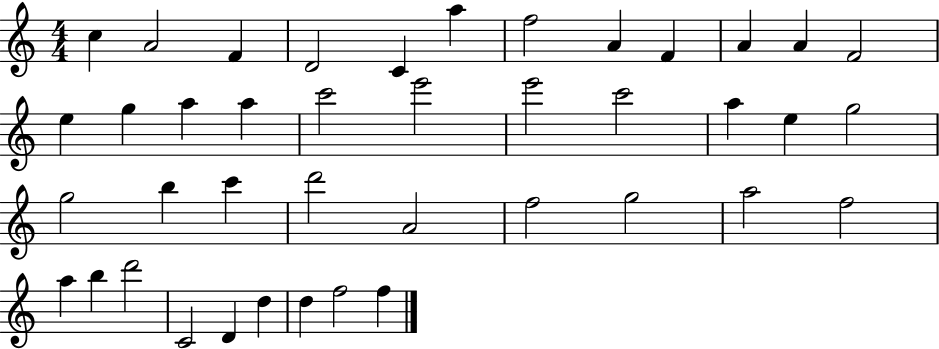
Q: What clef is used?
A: treble